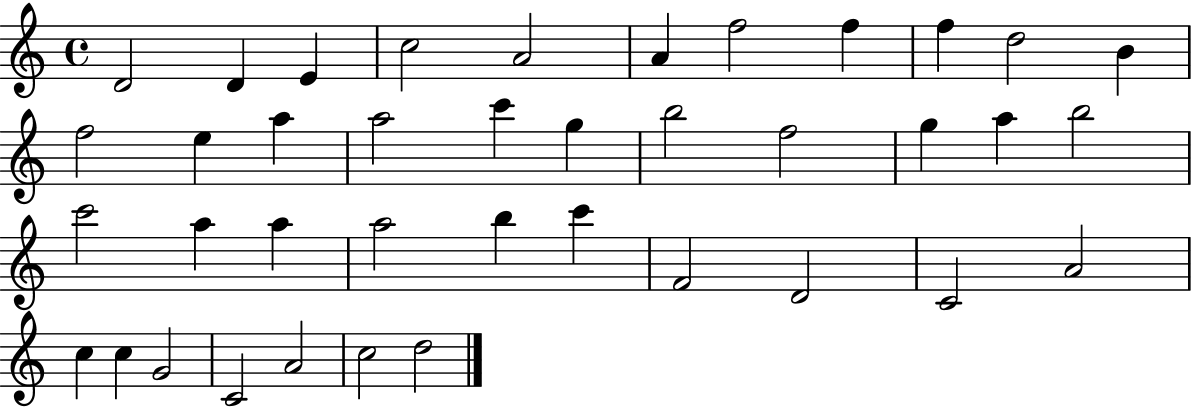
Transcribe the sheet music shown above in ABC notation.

X:1
T:
M:C
L:1/8
K:C
D4 D2 E2 | c4 A4 | A2 f4 f2 | f2 d4 B2 |
f4 e2 a2 | a4 c'2 g2 | b4 f4 | g2 a2 b4 |
c'4 a2 a2 | a4 b2 c'2 | F4 D4 | C4 A4 |
c2 c2 G4 | C4 A4 | c4 d4 |]